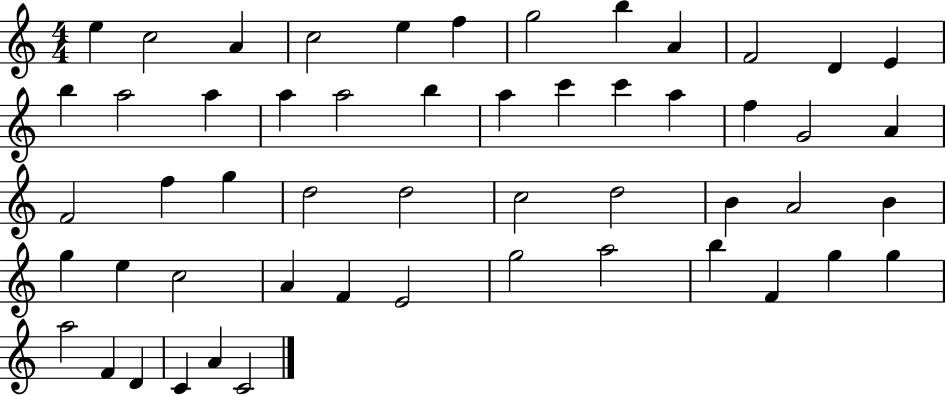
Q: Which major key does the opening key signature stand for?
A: C major